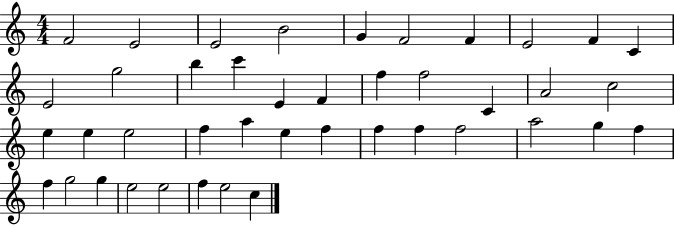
X:1
T:
M:4/4
L:1/8
K:C
F4 E4 | E4 B4 | G2 F4 F2 | E4 F2 C2 |
E4 g4 | b2 c'2 E2 F2 | f2 f4 C2 | A4 c4 |
e2 e2 e4 | f2 a2 e2 f2 | f2 f2 f4 | a4 g2 f2 |
f2 g4 g2 | e4 e4 | f2 e4 c2 |]